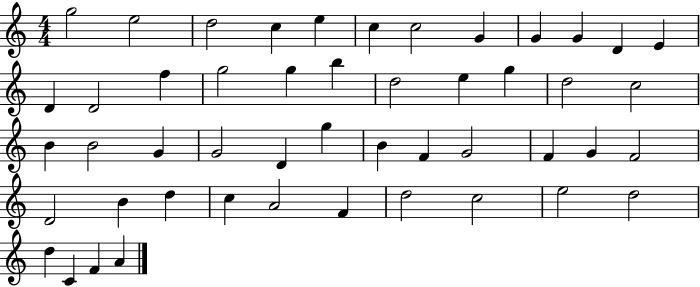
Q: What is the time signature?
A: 4/4